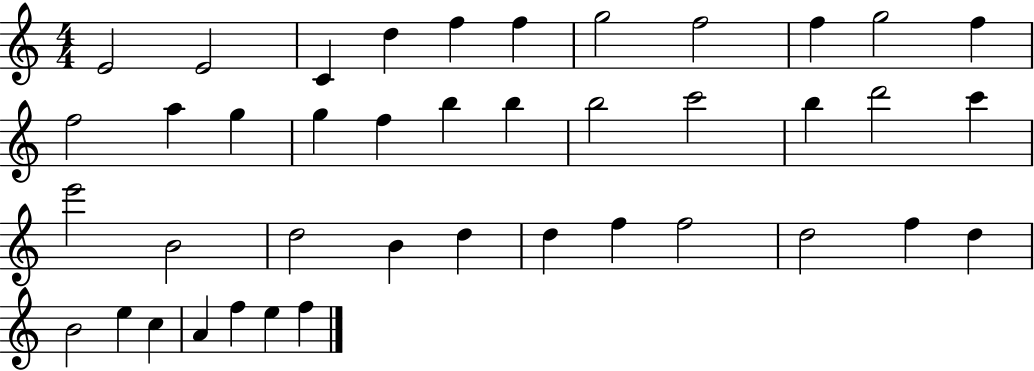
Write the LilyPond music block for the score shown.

{
  \clef treble
  \numericTimeSignature
  \time 4/4
  \key c \major
  e'2 e'2 | c'4 d''4 f''4 f''4 | g''2 f''2 | f''4 g''2 f''4 | \break f''2 a''4 g''4 | g''4 f''4 b''4 b''4 | b''2 c'''2 | b''4 d'''2 c'''4 | \break e'''2 b'2 | d''2 b'4 d''4 | d''4 f''4 f''2 | d''2 f''4 d''4 | \break b'2 e''4 c''4 | a'4 f''4 e''4 f''4 | \bar "|."
}